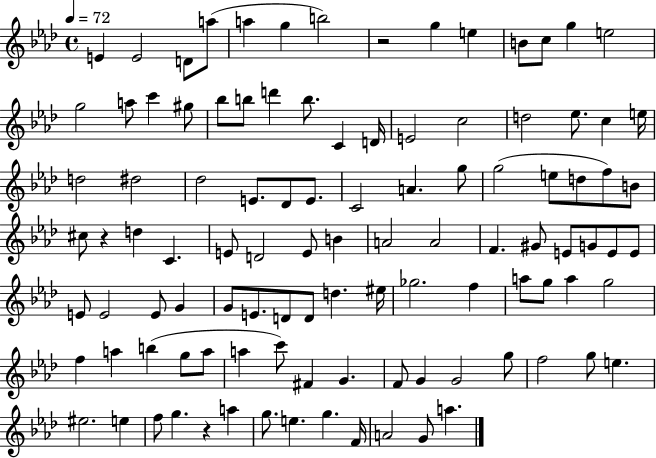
E4/q E4/h D4/e A5/e A5/q G5/q B5/h R/h G5/q E5/q B4/e C5/e G5/q E5/h G5/h A5/e C6/q G#5/e Bb5/e B5/e D6/q B5/e. C4/q D4/s E4/h C5/h D5/h Eb5/e. C5/q E5/s D5/h D#5/h Db5/h E4/e. Db4/e E4/e. C4/h A4/q. G5/e G5/h E5/e D5/e F5/e B4/e C#5/e R/q D5/q C4/q. E4/e D4/h E4/e B4/q A4/h A4/h F4/q. G#4/e E4/e G4/e E4/e E4/e E4/e E4/h E4/e G4/q G4/e E4/e. D4/e D4/e D5/q. E#5/s Gb5/h. F5/q A5/e G5/e A5/q G5/h F5/q A5/q B5/q G5/e A5/e A5/q C6/e F#4/q G4/q. F4/e G4/q G4/h G5/e F5/h G5/e E5/q. E#5/h. E5/q F5/e G5/q. R/q A5/q G5/e. E5/q. G5/q. F4/s A4/h G4/e A5/q.